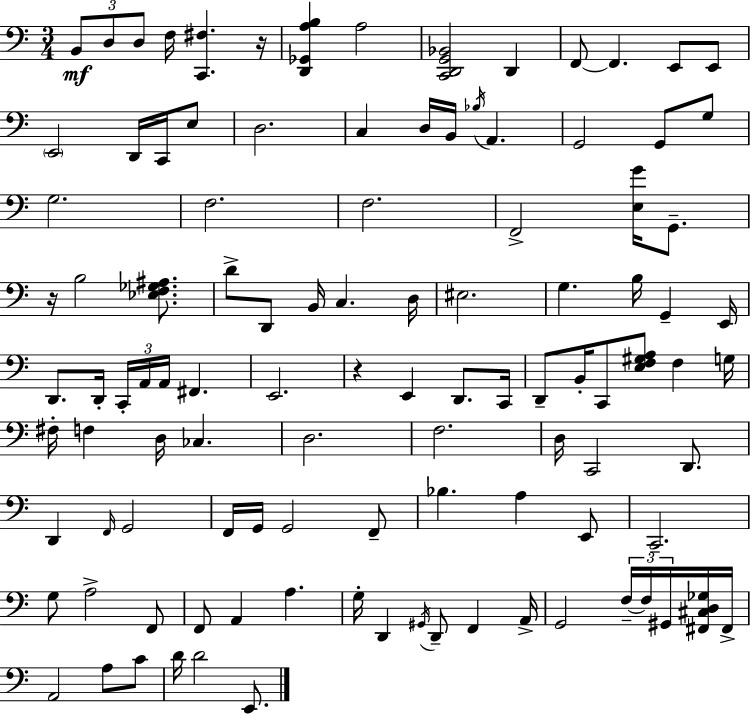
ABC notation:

X:1
T:
M:3/4
L:1/8
K:C clef=bass
(3!mf!B,, D, D, F,/2 [C,,^F,]3 z/2 | [D,,_G,,A,B,]2 A,4 | [C,,D,,G,,_B,,]4 D,,2 | F,,- F,,3 E,, E,, |
E,,4 D,,/2 C,,/2 E, | D,6 | C,2 D,/2 B,,/2 {/_B,/2} A,,3 | G,,4 G,, G, |
G,6 | F,6 | F,6 | !accent!F,,4 [E,G]/2 !tenuto!G,,3/2 |
z/2 B,4 [_E,F,_G,^A,]3/2 | !accent!D D,, B,,/2 C,3 D,/2 | ^E,6 | G,3 B,/2 !tenuto!G,,2 E,,/2 |
D,,3/2 .D,,/2 (3.C,,/2 A,,/2 A,,/2 ^F,,3 | E,,6 | z2 E,,2 D,,3/2 C,,/2 | !tenuto!D,, .B,,/2 C,, [E,F,^G,A,] F,2 =G,/2 |
.^F,/2 =F,2 D,/2 _C,3 | D,6 | F,6 | D,/2 C,,4 D,,3/2 |
D,,2 {F,,/2} G,,4 | F,,/2 G,,/2 G,,4 !tenuto!F,, | _B,3 A,2 E,, | !tenuto!C,,6 |
G, !accent!A,4 F,, | F,, A,,2 A,3 | .G,/2 D,,2 {/^G,,/2} !tenuto!D,, F,,2 !accent!A,,/2 | G,,4 (3!tenuto!F,/2- F,/2 ^G,,/2 [^F,,^C,D,_G,]/2 !accent!^F,,/2 |
A,,4 A, C | D/2 D4 E,,3/2 |]